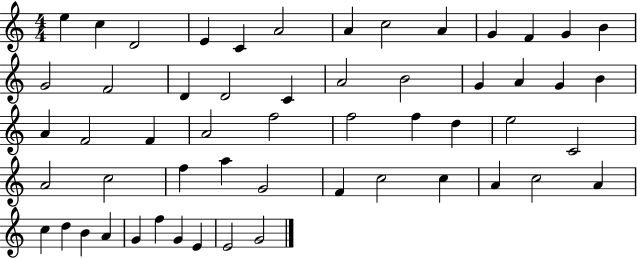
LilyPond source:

{
  \clef treble
  \numericTimeSignature
  \time 4/4
  \key c \major
  e''4 c''4 d'2 | e'4 c'4 a'2 | a'4 c''2 a'4 | g'4 f'4 g'4 b'4 | \break g'2 f'2 | d'4 d'2 c'4 | a'2 b'2 | g'4 a'4 g'4 b'4 | \break a'4 f'2 f'4 | a'2 f''2 | f''2 f''4 d''4 | e''2 c'2 | \break a'2 c''2 | f''4 a''4 g'2 | f'4 c''2 c''4 | a'4 c''2 a'4 | \break c''4 d''4 b'4 a'4 | g'4 f''4 g'4 e'4 | e'2 g'2 | \bar "|."
}